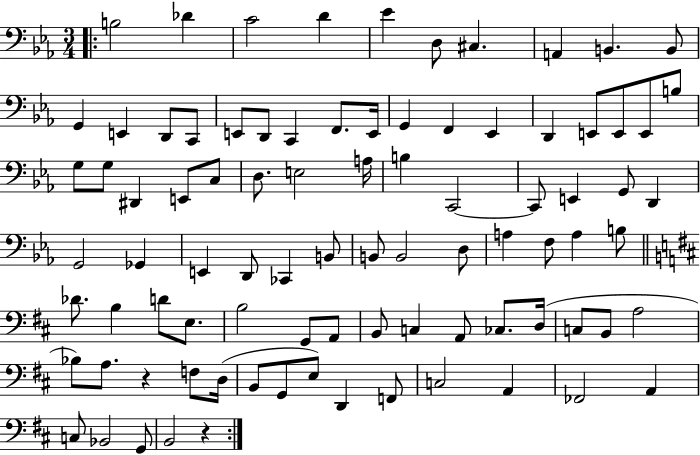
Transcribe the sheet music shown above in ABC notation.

X:1
T:
M:3/4
L:1/8
K:Eb clef=bass
|: =B,4 _D2 | C4 D2 | E2 D, ^C,3 | =A,,2 =B,,3 =B,, |
G,,2 =E,,2 D,, C,, | =E,, D,, C,,2 F,,3/2 =E,,/2 | G,,2 F,,2 E,,2 | D,,2 =E,, =E,, =E,, =B, |
G, G, ^D,,2 =E,, C, | D,3/2 =E,4 =A,/2 | =B,2 C,,4- | C,, =E,,2 G,, D,,2 |
G,,4 _G,,2 | =E,,2 D,, _C,,2 =B,, | =B,, =B,,4 D, | =A,2 F, =A,2 =B, ||
K:D clef=bass
_D3/2 B,2 =D E,3/2 | B,4 G,, A,, | B,, =C,2 A,, _C,3/2 (D,/2 | =C, B,, A,4 |
_B,) A,3/2 z2 =F, (D,/2 | B,, G,, E,) D,,2 =F,, | =C,4 A,,2 | _F,,4 A,,2 |
=C, _B,,4 G,, | B,,4 z2 :|